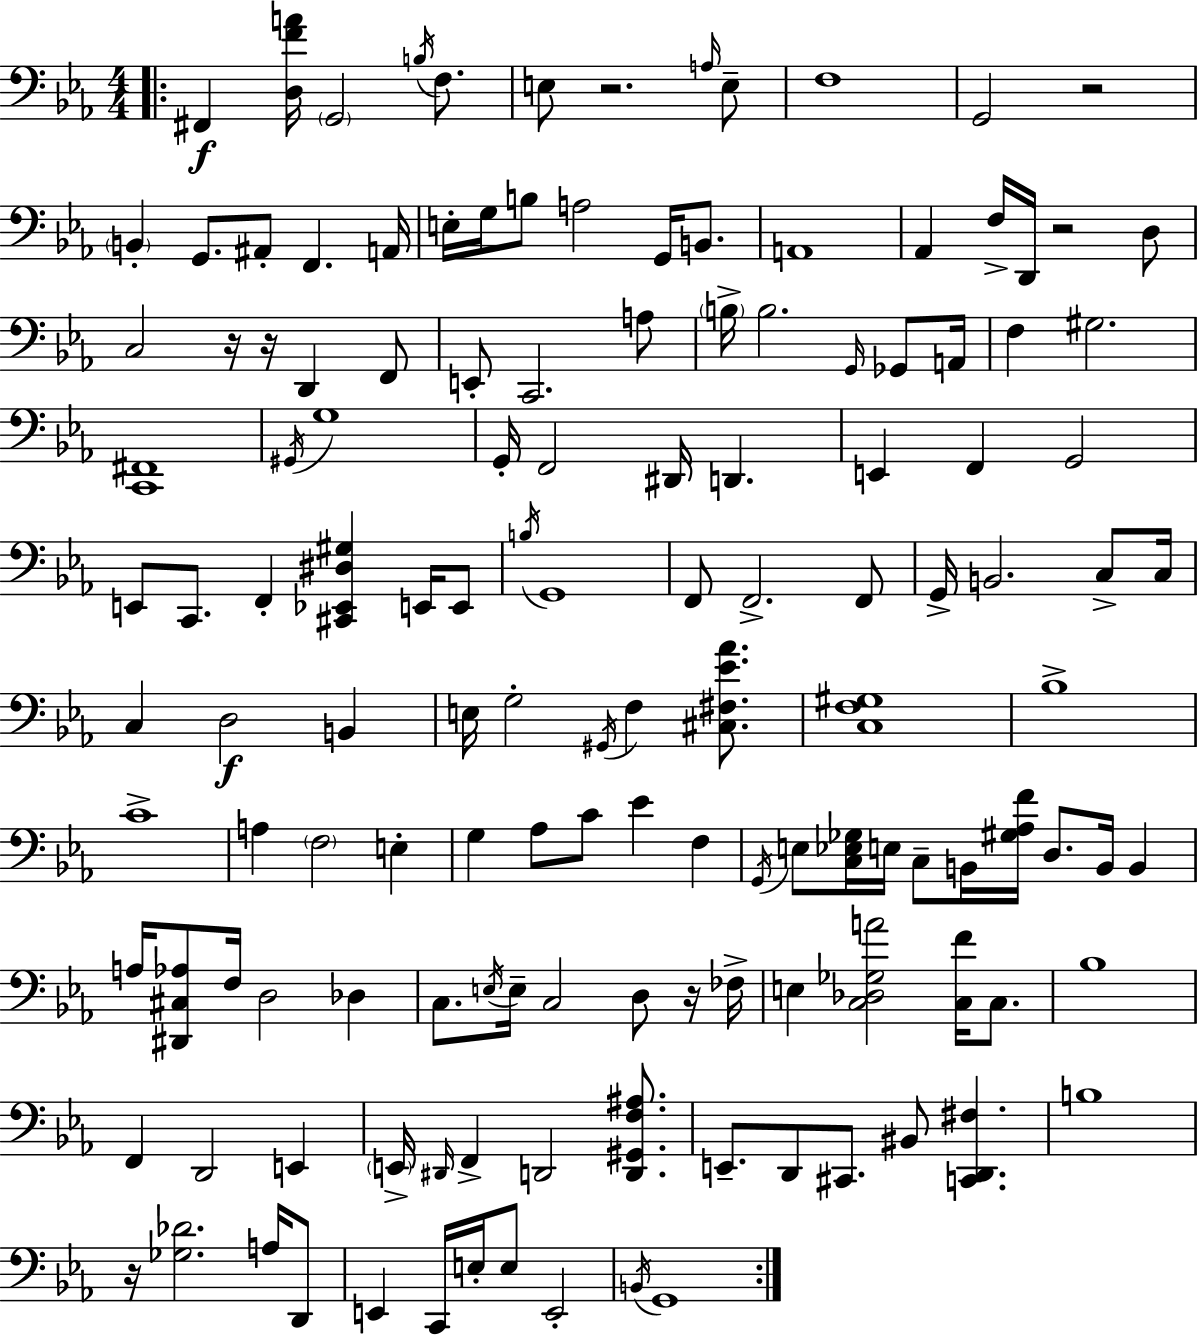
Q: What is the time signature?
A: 4/4